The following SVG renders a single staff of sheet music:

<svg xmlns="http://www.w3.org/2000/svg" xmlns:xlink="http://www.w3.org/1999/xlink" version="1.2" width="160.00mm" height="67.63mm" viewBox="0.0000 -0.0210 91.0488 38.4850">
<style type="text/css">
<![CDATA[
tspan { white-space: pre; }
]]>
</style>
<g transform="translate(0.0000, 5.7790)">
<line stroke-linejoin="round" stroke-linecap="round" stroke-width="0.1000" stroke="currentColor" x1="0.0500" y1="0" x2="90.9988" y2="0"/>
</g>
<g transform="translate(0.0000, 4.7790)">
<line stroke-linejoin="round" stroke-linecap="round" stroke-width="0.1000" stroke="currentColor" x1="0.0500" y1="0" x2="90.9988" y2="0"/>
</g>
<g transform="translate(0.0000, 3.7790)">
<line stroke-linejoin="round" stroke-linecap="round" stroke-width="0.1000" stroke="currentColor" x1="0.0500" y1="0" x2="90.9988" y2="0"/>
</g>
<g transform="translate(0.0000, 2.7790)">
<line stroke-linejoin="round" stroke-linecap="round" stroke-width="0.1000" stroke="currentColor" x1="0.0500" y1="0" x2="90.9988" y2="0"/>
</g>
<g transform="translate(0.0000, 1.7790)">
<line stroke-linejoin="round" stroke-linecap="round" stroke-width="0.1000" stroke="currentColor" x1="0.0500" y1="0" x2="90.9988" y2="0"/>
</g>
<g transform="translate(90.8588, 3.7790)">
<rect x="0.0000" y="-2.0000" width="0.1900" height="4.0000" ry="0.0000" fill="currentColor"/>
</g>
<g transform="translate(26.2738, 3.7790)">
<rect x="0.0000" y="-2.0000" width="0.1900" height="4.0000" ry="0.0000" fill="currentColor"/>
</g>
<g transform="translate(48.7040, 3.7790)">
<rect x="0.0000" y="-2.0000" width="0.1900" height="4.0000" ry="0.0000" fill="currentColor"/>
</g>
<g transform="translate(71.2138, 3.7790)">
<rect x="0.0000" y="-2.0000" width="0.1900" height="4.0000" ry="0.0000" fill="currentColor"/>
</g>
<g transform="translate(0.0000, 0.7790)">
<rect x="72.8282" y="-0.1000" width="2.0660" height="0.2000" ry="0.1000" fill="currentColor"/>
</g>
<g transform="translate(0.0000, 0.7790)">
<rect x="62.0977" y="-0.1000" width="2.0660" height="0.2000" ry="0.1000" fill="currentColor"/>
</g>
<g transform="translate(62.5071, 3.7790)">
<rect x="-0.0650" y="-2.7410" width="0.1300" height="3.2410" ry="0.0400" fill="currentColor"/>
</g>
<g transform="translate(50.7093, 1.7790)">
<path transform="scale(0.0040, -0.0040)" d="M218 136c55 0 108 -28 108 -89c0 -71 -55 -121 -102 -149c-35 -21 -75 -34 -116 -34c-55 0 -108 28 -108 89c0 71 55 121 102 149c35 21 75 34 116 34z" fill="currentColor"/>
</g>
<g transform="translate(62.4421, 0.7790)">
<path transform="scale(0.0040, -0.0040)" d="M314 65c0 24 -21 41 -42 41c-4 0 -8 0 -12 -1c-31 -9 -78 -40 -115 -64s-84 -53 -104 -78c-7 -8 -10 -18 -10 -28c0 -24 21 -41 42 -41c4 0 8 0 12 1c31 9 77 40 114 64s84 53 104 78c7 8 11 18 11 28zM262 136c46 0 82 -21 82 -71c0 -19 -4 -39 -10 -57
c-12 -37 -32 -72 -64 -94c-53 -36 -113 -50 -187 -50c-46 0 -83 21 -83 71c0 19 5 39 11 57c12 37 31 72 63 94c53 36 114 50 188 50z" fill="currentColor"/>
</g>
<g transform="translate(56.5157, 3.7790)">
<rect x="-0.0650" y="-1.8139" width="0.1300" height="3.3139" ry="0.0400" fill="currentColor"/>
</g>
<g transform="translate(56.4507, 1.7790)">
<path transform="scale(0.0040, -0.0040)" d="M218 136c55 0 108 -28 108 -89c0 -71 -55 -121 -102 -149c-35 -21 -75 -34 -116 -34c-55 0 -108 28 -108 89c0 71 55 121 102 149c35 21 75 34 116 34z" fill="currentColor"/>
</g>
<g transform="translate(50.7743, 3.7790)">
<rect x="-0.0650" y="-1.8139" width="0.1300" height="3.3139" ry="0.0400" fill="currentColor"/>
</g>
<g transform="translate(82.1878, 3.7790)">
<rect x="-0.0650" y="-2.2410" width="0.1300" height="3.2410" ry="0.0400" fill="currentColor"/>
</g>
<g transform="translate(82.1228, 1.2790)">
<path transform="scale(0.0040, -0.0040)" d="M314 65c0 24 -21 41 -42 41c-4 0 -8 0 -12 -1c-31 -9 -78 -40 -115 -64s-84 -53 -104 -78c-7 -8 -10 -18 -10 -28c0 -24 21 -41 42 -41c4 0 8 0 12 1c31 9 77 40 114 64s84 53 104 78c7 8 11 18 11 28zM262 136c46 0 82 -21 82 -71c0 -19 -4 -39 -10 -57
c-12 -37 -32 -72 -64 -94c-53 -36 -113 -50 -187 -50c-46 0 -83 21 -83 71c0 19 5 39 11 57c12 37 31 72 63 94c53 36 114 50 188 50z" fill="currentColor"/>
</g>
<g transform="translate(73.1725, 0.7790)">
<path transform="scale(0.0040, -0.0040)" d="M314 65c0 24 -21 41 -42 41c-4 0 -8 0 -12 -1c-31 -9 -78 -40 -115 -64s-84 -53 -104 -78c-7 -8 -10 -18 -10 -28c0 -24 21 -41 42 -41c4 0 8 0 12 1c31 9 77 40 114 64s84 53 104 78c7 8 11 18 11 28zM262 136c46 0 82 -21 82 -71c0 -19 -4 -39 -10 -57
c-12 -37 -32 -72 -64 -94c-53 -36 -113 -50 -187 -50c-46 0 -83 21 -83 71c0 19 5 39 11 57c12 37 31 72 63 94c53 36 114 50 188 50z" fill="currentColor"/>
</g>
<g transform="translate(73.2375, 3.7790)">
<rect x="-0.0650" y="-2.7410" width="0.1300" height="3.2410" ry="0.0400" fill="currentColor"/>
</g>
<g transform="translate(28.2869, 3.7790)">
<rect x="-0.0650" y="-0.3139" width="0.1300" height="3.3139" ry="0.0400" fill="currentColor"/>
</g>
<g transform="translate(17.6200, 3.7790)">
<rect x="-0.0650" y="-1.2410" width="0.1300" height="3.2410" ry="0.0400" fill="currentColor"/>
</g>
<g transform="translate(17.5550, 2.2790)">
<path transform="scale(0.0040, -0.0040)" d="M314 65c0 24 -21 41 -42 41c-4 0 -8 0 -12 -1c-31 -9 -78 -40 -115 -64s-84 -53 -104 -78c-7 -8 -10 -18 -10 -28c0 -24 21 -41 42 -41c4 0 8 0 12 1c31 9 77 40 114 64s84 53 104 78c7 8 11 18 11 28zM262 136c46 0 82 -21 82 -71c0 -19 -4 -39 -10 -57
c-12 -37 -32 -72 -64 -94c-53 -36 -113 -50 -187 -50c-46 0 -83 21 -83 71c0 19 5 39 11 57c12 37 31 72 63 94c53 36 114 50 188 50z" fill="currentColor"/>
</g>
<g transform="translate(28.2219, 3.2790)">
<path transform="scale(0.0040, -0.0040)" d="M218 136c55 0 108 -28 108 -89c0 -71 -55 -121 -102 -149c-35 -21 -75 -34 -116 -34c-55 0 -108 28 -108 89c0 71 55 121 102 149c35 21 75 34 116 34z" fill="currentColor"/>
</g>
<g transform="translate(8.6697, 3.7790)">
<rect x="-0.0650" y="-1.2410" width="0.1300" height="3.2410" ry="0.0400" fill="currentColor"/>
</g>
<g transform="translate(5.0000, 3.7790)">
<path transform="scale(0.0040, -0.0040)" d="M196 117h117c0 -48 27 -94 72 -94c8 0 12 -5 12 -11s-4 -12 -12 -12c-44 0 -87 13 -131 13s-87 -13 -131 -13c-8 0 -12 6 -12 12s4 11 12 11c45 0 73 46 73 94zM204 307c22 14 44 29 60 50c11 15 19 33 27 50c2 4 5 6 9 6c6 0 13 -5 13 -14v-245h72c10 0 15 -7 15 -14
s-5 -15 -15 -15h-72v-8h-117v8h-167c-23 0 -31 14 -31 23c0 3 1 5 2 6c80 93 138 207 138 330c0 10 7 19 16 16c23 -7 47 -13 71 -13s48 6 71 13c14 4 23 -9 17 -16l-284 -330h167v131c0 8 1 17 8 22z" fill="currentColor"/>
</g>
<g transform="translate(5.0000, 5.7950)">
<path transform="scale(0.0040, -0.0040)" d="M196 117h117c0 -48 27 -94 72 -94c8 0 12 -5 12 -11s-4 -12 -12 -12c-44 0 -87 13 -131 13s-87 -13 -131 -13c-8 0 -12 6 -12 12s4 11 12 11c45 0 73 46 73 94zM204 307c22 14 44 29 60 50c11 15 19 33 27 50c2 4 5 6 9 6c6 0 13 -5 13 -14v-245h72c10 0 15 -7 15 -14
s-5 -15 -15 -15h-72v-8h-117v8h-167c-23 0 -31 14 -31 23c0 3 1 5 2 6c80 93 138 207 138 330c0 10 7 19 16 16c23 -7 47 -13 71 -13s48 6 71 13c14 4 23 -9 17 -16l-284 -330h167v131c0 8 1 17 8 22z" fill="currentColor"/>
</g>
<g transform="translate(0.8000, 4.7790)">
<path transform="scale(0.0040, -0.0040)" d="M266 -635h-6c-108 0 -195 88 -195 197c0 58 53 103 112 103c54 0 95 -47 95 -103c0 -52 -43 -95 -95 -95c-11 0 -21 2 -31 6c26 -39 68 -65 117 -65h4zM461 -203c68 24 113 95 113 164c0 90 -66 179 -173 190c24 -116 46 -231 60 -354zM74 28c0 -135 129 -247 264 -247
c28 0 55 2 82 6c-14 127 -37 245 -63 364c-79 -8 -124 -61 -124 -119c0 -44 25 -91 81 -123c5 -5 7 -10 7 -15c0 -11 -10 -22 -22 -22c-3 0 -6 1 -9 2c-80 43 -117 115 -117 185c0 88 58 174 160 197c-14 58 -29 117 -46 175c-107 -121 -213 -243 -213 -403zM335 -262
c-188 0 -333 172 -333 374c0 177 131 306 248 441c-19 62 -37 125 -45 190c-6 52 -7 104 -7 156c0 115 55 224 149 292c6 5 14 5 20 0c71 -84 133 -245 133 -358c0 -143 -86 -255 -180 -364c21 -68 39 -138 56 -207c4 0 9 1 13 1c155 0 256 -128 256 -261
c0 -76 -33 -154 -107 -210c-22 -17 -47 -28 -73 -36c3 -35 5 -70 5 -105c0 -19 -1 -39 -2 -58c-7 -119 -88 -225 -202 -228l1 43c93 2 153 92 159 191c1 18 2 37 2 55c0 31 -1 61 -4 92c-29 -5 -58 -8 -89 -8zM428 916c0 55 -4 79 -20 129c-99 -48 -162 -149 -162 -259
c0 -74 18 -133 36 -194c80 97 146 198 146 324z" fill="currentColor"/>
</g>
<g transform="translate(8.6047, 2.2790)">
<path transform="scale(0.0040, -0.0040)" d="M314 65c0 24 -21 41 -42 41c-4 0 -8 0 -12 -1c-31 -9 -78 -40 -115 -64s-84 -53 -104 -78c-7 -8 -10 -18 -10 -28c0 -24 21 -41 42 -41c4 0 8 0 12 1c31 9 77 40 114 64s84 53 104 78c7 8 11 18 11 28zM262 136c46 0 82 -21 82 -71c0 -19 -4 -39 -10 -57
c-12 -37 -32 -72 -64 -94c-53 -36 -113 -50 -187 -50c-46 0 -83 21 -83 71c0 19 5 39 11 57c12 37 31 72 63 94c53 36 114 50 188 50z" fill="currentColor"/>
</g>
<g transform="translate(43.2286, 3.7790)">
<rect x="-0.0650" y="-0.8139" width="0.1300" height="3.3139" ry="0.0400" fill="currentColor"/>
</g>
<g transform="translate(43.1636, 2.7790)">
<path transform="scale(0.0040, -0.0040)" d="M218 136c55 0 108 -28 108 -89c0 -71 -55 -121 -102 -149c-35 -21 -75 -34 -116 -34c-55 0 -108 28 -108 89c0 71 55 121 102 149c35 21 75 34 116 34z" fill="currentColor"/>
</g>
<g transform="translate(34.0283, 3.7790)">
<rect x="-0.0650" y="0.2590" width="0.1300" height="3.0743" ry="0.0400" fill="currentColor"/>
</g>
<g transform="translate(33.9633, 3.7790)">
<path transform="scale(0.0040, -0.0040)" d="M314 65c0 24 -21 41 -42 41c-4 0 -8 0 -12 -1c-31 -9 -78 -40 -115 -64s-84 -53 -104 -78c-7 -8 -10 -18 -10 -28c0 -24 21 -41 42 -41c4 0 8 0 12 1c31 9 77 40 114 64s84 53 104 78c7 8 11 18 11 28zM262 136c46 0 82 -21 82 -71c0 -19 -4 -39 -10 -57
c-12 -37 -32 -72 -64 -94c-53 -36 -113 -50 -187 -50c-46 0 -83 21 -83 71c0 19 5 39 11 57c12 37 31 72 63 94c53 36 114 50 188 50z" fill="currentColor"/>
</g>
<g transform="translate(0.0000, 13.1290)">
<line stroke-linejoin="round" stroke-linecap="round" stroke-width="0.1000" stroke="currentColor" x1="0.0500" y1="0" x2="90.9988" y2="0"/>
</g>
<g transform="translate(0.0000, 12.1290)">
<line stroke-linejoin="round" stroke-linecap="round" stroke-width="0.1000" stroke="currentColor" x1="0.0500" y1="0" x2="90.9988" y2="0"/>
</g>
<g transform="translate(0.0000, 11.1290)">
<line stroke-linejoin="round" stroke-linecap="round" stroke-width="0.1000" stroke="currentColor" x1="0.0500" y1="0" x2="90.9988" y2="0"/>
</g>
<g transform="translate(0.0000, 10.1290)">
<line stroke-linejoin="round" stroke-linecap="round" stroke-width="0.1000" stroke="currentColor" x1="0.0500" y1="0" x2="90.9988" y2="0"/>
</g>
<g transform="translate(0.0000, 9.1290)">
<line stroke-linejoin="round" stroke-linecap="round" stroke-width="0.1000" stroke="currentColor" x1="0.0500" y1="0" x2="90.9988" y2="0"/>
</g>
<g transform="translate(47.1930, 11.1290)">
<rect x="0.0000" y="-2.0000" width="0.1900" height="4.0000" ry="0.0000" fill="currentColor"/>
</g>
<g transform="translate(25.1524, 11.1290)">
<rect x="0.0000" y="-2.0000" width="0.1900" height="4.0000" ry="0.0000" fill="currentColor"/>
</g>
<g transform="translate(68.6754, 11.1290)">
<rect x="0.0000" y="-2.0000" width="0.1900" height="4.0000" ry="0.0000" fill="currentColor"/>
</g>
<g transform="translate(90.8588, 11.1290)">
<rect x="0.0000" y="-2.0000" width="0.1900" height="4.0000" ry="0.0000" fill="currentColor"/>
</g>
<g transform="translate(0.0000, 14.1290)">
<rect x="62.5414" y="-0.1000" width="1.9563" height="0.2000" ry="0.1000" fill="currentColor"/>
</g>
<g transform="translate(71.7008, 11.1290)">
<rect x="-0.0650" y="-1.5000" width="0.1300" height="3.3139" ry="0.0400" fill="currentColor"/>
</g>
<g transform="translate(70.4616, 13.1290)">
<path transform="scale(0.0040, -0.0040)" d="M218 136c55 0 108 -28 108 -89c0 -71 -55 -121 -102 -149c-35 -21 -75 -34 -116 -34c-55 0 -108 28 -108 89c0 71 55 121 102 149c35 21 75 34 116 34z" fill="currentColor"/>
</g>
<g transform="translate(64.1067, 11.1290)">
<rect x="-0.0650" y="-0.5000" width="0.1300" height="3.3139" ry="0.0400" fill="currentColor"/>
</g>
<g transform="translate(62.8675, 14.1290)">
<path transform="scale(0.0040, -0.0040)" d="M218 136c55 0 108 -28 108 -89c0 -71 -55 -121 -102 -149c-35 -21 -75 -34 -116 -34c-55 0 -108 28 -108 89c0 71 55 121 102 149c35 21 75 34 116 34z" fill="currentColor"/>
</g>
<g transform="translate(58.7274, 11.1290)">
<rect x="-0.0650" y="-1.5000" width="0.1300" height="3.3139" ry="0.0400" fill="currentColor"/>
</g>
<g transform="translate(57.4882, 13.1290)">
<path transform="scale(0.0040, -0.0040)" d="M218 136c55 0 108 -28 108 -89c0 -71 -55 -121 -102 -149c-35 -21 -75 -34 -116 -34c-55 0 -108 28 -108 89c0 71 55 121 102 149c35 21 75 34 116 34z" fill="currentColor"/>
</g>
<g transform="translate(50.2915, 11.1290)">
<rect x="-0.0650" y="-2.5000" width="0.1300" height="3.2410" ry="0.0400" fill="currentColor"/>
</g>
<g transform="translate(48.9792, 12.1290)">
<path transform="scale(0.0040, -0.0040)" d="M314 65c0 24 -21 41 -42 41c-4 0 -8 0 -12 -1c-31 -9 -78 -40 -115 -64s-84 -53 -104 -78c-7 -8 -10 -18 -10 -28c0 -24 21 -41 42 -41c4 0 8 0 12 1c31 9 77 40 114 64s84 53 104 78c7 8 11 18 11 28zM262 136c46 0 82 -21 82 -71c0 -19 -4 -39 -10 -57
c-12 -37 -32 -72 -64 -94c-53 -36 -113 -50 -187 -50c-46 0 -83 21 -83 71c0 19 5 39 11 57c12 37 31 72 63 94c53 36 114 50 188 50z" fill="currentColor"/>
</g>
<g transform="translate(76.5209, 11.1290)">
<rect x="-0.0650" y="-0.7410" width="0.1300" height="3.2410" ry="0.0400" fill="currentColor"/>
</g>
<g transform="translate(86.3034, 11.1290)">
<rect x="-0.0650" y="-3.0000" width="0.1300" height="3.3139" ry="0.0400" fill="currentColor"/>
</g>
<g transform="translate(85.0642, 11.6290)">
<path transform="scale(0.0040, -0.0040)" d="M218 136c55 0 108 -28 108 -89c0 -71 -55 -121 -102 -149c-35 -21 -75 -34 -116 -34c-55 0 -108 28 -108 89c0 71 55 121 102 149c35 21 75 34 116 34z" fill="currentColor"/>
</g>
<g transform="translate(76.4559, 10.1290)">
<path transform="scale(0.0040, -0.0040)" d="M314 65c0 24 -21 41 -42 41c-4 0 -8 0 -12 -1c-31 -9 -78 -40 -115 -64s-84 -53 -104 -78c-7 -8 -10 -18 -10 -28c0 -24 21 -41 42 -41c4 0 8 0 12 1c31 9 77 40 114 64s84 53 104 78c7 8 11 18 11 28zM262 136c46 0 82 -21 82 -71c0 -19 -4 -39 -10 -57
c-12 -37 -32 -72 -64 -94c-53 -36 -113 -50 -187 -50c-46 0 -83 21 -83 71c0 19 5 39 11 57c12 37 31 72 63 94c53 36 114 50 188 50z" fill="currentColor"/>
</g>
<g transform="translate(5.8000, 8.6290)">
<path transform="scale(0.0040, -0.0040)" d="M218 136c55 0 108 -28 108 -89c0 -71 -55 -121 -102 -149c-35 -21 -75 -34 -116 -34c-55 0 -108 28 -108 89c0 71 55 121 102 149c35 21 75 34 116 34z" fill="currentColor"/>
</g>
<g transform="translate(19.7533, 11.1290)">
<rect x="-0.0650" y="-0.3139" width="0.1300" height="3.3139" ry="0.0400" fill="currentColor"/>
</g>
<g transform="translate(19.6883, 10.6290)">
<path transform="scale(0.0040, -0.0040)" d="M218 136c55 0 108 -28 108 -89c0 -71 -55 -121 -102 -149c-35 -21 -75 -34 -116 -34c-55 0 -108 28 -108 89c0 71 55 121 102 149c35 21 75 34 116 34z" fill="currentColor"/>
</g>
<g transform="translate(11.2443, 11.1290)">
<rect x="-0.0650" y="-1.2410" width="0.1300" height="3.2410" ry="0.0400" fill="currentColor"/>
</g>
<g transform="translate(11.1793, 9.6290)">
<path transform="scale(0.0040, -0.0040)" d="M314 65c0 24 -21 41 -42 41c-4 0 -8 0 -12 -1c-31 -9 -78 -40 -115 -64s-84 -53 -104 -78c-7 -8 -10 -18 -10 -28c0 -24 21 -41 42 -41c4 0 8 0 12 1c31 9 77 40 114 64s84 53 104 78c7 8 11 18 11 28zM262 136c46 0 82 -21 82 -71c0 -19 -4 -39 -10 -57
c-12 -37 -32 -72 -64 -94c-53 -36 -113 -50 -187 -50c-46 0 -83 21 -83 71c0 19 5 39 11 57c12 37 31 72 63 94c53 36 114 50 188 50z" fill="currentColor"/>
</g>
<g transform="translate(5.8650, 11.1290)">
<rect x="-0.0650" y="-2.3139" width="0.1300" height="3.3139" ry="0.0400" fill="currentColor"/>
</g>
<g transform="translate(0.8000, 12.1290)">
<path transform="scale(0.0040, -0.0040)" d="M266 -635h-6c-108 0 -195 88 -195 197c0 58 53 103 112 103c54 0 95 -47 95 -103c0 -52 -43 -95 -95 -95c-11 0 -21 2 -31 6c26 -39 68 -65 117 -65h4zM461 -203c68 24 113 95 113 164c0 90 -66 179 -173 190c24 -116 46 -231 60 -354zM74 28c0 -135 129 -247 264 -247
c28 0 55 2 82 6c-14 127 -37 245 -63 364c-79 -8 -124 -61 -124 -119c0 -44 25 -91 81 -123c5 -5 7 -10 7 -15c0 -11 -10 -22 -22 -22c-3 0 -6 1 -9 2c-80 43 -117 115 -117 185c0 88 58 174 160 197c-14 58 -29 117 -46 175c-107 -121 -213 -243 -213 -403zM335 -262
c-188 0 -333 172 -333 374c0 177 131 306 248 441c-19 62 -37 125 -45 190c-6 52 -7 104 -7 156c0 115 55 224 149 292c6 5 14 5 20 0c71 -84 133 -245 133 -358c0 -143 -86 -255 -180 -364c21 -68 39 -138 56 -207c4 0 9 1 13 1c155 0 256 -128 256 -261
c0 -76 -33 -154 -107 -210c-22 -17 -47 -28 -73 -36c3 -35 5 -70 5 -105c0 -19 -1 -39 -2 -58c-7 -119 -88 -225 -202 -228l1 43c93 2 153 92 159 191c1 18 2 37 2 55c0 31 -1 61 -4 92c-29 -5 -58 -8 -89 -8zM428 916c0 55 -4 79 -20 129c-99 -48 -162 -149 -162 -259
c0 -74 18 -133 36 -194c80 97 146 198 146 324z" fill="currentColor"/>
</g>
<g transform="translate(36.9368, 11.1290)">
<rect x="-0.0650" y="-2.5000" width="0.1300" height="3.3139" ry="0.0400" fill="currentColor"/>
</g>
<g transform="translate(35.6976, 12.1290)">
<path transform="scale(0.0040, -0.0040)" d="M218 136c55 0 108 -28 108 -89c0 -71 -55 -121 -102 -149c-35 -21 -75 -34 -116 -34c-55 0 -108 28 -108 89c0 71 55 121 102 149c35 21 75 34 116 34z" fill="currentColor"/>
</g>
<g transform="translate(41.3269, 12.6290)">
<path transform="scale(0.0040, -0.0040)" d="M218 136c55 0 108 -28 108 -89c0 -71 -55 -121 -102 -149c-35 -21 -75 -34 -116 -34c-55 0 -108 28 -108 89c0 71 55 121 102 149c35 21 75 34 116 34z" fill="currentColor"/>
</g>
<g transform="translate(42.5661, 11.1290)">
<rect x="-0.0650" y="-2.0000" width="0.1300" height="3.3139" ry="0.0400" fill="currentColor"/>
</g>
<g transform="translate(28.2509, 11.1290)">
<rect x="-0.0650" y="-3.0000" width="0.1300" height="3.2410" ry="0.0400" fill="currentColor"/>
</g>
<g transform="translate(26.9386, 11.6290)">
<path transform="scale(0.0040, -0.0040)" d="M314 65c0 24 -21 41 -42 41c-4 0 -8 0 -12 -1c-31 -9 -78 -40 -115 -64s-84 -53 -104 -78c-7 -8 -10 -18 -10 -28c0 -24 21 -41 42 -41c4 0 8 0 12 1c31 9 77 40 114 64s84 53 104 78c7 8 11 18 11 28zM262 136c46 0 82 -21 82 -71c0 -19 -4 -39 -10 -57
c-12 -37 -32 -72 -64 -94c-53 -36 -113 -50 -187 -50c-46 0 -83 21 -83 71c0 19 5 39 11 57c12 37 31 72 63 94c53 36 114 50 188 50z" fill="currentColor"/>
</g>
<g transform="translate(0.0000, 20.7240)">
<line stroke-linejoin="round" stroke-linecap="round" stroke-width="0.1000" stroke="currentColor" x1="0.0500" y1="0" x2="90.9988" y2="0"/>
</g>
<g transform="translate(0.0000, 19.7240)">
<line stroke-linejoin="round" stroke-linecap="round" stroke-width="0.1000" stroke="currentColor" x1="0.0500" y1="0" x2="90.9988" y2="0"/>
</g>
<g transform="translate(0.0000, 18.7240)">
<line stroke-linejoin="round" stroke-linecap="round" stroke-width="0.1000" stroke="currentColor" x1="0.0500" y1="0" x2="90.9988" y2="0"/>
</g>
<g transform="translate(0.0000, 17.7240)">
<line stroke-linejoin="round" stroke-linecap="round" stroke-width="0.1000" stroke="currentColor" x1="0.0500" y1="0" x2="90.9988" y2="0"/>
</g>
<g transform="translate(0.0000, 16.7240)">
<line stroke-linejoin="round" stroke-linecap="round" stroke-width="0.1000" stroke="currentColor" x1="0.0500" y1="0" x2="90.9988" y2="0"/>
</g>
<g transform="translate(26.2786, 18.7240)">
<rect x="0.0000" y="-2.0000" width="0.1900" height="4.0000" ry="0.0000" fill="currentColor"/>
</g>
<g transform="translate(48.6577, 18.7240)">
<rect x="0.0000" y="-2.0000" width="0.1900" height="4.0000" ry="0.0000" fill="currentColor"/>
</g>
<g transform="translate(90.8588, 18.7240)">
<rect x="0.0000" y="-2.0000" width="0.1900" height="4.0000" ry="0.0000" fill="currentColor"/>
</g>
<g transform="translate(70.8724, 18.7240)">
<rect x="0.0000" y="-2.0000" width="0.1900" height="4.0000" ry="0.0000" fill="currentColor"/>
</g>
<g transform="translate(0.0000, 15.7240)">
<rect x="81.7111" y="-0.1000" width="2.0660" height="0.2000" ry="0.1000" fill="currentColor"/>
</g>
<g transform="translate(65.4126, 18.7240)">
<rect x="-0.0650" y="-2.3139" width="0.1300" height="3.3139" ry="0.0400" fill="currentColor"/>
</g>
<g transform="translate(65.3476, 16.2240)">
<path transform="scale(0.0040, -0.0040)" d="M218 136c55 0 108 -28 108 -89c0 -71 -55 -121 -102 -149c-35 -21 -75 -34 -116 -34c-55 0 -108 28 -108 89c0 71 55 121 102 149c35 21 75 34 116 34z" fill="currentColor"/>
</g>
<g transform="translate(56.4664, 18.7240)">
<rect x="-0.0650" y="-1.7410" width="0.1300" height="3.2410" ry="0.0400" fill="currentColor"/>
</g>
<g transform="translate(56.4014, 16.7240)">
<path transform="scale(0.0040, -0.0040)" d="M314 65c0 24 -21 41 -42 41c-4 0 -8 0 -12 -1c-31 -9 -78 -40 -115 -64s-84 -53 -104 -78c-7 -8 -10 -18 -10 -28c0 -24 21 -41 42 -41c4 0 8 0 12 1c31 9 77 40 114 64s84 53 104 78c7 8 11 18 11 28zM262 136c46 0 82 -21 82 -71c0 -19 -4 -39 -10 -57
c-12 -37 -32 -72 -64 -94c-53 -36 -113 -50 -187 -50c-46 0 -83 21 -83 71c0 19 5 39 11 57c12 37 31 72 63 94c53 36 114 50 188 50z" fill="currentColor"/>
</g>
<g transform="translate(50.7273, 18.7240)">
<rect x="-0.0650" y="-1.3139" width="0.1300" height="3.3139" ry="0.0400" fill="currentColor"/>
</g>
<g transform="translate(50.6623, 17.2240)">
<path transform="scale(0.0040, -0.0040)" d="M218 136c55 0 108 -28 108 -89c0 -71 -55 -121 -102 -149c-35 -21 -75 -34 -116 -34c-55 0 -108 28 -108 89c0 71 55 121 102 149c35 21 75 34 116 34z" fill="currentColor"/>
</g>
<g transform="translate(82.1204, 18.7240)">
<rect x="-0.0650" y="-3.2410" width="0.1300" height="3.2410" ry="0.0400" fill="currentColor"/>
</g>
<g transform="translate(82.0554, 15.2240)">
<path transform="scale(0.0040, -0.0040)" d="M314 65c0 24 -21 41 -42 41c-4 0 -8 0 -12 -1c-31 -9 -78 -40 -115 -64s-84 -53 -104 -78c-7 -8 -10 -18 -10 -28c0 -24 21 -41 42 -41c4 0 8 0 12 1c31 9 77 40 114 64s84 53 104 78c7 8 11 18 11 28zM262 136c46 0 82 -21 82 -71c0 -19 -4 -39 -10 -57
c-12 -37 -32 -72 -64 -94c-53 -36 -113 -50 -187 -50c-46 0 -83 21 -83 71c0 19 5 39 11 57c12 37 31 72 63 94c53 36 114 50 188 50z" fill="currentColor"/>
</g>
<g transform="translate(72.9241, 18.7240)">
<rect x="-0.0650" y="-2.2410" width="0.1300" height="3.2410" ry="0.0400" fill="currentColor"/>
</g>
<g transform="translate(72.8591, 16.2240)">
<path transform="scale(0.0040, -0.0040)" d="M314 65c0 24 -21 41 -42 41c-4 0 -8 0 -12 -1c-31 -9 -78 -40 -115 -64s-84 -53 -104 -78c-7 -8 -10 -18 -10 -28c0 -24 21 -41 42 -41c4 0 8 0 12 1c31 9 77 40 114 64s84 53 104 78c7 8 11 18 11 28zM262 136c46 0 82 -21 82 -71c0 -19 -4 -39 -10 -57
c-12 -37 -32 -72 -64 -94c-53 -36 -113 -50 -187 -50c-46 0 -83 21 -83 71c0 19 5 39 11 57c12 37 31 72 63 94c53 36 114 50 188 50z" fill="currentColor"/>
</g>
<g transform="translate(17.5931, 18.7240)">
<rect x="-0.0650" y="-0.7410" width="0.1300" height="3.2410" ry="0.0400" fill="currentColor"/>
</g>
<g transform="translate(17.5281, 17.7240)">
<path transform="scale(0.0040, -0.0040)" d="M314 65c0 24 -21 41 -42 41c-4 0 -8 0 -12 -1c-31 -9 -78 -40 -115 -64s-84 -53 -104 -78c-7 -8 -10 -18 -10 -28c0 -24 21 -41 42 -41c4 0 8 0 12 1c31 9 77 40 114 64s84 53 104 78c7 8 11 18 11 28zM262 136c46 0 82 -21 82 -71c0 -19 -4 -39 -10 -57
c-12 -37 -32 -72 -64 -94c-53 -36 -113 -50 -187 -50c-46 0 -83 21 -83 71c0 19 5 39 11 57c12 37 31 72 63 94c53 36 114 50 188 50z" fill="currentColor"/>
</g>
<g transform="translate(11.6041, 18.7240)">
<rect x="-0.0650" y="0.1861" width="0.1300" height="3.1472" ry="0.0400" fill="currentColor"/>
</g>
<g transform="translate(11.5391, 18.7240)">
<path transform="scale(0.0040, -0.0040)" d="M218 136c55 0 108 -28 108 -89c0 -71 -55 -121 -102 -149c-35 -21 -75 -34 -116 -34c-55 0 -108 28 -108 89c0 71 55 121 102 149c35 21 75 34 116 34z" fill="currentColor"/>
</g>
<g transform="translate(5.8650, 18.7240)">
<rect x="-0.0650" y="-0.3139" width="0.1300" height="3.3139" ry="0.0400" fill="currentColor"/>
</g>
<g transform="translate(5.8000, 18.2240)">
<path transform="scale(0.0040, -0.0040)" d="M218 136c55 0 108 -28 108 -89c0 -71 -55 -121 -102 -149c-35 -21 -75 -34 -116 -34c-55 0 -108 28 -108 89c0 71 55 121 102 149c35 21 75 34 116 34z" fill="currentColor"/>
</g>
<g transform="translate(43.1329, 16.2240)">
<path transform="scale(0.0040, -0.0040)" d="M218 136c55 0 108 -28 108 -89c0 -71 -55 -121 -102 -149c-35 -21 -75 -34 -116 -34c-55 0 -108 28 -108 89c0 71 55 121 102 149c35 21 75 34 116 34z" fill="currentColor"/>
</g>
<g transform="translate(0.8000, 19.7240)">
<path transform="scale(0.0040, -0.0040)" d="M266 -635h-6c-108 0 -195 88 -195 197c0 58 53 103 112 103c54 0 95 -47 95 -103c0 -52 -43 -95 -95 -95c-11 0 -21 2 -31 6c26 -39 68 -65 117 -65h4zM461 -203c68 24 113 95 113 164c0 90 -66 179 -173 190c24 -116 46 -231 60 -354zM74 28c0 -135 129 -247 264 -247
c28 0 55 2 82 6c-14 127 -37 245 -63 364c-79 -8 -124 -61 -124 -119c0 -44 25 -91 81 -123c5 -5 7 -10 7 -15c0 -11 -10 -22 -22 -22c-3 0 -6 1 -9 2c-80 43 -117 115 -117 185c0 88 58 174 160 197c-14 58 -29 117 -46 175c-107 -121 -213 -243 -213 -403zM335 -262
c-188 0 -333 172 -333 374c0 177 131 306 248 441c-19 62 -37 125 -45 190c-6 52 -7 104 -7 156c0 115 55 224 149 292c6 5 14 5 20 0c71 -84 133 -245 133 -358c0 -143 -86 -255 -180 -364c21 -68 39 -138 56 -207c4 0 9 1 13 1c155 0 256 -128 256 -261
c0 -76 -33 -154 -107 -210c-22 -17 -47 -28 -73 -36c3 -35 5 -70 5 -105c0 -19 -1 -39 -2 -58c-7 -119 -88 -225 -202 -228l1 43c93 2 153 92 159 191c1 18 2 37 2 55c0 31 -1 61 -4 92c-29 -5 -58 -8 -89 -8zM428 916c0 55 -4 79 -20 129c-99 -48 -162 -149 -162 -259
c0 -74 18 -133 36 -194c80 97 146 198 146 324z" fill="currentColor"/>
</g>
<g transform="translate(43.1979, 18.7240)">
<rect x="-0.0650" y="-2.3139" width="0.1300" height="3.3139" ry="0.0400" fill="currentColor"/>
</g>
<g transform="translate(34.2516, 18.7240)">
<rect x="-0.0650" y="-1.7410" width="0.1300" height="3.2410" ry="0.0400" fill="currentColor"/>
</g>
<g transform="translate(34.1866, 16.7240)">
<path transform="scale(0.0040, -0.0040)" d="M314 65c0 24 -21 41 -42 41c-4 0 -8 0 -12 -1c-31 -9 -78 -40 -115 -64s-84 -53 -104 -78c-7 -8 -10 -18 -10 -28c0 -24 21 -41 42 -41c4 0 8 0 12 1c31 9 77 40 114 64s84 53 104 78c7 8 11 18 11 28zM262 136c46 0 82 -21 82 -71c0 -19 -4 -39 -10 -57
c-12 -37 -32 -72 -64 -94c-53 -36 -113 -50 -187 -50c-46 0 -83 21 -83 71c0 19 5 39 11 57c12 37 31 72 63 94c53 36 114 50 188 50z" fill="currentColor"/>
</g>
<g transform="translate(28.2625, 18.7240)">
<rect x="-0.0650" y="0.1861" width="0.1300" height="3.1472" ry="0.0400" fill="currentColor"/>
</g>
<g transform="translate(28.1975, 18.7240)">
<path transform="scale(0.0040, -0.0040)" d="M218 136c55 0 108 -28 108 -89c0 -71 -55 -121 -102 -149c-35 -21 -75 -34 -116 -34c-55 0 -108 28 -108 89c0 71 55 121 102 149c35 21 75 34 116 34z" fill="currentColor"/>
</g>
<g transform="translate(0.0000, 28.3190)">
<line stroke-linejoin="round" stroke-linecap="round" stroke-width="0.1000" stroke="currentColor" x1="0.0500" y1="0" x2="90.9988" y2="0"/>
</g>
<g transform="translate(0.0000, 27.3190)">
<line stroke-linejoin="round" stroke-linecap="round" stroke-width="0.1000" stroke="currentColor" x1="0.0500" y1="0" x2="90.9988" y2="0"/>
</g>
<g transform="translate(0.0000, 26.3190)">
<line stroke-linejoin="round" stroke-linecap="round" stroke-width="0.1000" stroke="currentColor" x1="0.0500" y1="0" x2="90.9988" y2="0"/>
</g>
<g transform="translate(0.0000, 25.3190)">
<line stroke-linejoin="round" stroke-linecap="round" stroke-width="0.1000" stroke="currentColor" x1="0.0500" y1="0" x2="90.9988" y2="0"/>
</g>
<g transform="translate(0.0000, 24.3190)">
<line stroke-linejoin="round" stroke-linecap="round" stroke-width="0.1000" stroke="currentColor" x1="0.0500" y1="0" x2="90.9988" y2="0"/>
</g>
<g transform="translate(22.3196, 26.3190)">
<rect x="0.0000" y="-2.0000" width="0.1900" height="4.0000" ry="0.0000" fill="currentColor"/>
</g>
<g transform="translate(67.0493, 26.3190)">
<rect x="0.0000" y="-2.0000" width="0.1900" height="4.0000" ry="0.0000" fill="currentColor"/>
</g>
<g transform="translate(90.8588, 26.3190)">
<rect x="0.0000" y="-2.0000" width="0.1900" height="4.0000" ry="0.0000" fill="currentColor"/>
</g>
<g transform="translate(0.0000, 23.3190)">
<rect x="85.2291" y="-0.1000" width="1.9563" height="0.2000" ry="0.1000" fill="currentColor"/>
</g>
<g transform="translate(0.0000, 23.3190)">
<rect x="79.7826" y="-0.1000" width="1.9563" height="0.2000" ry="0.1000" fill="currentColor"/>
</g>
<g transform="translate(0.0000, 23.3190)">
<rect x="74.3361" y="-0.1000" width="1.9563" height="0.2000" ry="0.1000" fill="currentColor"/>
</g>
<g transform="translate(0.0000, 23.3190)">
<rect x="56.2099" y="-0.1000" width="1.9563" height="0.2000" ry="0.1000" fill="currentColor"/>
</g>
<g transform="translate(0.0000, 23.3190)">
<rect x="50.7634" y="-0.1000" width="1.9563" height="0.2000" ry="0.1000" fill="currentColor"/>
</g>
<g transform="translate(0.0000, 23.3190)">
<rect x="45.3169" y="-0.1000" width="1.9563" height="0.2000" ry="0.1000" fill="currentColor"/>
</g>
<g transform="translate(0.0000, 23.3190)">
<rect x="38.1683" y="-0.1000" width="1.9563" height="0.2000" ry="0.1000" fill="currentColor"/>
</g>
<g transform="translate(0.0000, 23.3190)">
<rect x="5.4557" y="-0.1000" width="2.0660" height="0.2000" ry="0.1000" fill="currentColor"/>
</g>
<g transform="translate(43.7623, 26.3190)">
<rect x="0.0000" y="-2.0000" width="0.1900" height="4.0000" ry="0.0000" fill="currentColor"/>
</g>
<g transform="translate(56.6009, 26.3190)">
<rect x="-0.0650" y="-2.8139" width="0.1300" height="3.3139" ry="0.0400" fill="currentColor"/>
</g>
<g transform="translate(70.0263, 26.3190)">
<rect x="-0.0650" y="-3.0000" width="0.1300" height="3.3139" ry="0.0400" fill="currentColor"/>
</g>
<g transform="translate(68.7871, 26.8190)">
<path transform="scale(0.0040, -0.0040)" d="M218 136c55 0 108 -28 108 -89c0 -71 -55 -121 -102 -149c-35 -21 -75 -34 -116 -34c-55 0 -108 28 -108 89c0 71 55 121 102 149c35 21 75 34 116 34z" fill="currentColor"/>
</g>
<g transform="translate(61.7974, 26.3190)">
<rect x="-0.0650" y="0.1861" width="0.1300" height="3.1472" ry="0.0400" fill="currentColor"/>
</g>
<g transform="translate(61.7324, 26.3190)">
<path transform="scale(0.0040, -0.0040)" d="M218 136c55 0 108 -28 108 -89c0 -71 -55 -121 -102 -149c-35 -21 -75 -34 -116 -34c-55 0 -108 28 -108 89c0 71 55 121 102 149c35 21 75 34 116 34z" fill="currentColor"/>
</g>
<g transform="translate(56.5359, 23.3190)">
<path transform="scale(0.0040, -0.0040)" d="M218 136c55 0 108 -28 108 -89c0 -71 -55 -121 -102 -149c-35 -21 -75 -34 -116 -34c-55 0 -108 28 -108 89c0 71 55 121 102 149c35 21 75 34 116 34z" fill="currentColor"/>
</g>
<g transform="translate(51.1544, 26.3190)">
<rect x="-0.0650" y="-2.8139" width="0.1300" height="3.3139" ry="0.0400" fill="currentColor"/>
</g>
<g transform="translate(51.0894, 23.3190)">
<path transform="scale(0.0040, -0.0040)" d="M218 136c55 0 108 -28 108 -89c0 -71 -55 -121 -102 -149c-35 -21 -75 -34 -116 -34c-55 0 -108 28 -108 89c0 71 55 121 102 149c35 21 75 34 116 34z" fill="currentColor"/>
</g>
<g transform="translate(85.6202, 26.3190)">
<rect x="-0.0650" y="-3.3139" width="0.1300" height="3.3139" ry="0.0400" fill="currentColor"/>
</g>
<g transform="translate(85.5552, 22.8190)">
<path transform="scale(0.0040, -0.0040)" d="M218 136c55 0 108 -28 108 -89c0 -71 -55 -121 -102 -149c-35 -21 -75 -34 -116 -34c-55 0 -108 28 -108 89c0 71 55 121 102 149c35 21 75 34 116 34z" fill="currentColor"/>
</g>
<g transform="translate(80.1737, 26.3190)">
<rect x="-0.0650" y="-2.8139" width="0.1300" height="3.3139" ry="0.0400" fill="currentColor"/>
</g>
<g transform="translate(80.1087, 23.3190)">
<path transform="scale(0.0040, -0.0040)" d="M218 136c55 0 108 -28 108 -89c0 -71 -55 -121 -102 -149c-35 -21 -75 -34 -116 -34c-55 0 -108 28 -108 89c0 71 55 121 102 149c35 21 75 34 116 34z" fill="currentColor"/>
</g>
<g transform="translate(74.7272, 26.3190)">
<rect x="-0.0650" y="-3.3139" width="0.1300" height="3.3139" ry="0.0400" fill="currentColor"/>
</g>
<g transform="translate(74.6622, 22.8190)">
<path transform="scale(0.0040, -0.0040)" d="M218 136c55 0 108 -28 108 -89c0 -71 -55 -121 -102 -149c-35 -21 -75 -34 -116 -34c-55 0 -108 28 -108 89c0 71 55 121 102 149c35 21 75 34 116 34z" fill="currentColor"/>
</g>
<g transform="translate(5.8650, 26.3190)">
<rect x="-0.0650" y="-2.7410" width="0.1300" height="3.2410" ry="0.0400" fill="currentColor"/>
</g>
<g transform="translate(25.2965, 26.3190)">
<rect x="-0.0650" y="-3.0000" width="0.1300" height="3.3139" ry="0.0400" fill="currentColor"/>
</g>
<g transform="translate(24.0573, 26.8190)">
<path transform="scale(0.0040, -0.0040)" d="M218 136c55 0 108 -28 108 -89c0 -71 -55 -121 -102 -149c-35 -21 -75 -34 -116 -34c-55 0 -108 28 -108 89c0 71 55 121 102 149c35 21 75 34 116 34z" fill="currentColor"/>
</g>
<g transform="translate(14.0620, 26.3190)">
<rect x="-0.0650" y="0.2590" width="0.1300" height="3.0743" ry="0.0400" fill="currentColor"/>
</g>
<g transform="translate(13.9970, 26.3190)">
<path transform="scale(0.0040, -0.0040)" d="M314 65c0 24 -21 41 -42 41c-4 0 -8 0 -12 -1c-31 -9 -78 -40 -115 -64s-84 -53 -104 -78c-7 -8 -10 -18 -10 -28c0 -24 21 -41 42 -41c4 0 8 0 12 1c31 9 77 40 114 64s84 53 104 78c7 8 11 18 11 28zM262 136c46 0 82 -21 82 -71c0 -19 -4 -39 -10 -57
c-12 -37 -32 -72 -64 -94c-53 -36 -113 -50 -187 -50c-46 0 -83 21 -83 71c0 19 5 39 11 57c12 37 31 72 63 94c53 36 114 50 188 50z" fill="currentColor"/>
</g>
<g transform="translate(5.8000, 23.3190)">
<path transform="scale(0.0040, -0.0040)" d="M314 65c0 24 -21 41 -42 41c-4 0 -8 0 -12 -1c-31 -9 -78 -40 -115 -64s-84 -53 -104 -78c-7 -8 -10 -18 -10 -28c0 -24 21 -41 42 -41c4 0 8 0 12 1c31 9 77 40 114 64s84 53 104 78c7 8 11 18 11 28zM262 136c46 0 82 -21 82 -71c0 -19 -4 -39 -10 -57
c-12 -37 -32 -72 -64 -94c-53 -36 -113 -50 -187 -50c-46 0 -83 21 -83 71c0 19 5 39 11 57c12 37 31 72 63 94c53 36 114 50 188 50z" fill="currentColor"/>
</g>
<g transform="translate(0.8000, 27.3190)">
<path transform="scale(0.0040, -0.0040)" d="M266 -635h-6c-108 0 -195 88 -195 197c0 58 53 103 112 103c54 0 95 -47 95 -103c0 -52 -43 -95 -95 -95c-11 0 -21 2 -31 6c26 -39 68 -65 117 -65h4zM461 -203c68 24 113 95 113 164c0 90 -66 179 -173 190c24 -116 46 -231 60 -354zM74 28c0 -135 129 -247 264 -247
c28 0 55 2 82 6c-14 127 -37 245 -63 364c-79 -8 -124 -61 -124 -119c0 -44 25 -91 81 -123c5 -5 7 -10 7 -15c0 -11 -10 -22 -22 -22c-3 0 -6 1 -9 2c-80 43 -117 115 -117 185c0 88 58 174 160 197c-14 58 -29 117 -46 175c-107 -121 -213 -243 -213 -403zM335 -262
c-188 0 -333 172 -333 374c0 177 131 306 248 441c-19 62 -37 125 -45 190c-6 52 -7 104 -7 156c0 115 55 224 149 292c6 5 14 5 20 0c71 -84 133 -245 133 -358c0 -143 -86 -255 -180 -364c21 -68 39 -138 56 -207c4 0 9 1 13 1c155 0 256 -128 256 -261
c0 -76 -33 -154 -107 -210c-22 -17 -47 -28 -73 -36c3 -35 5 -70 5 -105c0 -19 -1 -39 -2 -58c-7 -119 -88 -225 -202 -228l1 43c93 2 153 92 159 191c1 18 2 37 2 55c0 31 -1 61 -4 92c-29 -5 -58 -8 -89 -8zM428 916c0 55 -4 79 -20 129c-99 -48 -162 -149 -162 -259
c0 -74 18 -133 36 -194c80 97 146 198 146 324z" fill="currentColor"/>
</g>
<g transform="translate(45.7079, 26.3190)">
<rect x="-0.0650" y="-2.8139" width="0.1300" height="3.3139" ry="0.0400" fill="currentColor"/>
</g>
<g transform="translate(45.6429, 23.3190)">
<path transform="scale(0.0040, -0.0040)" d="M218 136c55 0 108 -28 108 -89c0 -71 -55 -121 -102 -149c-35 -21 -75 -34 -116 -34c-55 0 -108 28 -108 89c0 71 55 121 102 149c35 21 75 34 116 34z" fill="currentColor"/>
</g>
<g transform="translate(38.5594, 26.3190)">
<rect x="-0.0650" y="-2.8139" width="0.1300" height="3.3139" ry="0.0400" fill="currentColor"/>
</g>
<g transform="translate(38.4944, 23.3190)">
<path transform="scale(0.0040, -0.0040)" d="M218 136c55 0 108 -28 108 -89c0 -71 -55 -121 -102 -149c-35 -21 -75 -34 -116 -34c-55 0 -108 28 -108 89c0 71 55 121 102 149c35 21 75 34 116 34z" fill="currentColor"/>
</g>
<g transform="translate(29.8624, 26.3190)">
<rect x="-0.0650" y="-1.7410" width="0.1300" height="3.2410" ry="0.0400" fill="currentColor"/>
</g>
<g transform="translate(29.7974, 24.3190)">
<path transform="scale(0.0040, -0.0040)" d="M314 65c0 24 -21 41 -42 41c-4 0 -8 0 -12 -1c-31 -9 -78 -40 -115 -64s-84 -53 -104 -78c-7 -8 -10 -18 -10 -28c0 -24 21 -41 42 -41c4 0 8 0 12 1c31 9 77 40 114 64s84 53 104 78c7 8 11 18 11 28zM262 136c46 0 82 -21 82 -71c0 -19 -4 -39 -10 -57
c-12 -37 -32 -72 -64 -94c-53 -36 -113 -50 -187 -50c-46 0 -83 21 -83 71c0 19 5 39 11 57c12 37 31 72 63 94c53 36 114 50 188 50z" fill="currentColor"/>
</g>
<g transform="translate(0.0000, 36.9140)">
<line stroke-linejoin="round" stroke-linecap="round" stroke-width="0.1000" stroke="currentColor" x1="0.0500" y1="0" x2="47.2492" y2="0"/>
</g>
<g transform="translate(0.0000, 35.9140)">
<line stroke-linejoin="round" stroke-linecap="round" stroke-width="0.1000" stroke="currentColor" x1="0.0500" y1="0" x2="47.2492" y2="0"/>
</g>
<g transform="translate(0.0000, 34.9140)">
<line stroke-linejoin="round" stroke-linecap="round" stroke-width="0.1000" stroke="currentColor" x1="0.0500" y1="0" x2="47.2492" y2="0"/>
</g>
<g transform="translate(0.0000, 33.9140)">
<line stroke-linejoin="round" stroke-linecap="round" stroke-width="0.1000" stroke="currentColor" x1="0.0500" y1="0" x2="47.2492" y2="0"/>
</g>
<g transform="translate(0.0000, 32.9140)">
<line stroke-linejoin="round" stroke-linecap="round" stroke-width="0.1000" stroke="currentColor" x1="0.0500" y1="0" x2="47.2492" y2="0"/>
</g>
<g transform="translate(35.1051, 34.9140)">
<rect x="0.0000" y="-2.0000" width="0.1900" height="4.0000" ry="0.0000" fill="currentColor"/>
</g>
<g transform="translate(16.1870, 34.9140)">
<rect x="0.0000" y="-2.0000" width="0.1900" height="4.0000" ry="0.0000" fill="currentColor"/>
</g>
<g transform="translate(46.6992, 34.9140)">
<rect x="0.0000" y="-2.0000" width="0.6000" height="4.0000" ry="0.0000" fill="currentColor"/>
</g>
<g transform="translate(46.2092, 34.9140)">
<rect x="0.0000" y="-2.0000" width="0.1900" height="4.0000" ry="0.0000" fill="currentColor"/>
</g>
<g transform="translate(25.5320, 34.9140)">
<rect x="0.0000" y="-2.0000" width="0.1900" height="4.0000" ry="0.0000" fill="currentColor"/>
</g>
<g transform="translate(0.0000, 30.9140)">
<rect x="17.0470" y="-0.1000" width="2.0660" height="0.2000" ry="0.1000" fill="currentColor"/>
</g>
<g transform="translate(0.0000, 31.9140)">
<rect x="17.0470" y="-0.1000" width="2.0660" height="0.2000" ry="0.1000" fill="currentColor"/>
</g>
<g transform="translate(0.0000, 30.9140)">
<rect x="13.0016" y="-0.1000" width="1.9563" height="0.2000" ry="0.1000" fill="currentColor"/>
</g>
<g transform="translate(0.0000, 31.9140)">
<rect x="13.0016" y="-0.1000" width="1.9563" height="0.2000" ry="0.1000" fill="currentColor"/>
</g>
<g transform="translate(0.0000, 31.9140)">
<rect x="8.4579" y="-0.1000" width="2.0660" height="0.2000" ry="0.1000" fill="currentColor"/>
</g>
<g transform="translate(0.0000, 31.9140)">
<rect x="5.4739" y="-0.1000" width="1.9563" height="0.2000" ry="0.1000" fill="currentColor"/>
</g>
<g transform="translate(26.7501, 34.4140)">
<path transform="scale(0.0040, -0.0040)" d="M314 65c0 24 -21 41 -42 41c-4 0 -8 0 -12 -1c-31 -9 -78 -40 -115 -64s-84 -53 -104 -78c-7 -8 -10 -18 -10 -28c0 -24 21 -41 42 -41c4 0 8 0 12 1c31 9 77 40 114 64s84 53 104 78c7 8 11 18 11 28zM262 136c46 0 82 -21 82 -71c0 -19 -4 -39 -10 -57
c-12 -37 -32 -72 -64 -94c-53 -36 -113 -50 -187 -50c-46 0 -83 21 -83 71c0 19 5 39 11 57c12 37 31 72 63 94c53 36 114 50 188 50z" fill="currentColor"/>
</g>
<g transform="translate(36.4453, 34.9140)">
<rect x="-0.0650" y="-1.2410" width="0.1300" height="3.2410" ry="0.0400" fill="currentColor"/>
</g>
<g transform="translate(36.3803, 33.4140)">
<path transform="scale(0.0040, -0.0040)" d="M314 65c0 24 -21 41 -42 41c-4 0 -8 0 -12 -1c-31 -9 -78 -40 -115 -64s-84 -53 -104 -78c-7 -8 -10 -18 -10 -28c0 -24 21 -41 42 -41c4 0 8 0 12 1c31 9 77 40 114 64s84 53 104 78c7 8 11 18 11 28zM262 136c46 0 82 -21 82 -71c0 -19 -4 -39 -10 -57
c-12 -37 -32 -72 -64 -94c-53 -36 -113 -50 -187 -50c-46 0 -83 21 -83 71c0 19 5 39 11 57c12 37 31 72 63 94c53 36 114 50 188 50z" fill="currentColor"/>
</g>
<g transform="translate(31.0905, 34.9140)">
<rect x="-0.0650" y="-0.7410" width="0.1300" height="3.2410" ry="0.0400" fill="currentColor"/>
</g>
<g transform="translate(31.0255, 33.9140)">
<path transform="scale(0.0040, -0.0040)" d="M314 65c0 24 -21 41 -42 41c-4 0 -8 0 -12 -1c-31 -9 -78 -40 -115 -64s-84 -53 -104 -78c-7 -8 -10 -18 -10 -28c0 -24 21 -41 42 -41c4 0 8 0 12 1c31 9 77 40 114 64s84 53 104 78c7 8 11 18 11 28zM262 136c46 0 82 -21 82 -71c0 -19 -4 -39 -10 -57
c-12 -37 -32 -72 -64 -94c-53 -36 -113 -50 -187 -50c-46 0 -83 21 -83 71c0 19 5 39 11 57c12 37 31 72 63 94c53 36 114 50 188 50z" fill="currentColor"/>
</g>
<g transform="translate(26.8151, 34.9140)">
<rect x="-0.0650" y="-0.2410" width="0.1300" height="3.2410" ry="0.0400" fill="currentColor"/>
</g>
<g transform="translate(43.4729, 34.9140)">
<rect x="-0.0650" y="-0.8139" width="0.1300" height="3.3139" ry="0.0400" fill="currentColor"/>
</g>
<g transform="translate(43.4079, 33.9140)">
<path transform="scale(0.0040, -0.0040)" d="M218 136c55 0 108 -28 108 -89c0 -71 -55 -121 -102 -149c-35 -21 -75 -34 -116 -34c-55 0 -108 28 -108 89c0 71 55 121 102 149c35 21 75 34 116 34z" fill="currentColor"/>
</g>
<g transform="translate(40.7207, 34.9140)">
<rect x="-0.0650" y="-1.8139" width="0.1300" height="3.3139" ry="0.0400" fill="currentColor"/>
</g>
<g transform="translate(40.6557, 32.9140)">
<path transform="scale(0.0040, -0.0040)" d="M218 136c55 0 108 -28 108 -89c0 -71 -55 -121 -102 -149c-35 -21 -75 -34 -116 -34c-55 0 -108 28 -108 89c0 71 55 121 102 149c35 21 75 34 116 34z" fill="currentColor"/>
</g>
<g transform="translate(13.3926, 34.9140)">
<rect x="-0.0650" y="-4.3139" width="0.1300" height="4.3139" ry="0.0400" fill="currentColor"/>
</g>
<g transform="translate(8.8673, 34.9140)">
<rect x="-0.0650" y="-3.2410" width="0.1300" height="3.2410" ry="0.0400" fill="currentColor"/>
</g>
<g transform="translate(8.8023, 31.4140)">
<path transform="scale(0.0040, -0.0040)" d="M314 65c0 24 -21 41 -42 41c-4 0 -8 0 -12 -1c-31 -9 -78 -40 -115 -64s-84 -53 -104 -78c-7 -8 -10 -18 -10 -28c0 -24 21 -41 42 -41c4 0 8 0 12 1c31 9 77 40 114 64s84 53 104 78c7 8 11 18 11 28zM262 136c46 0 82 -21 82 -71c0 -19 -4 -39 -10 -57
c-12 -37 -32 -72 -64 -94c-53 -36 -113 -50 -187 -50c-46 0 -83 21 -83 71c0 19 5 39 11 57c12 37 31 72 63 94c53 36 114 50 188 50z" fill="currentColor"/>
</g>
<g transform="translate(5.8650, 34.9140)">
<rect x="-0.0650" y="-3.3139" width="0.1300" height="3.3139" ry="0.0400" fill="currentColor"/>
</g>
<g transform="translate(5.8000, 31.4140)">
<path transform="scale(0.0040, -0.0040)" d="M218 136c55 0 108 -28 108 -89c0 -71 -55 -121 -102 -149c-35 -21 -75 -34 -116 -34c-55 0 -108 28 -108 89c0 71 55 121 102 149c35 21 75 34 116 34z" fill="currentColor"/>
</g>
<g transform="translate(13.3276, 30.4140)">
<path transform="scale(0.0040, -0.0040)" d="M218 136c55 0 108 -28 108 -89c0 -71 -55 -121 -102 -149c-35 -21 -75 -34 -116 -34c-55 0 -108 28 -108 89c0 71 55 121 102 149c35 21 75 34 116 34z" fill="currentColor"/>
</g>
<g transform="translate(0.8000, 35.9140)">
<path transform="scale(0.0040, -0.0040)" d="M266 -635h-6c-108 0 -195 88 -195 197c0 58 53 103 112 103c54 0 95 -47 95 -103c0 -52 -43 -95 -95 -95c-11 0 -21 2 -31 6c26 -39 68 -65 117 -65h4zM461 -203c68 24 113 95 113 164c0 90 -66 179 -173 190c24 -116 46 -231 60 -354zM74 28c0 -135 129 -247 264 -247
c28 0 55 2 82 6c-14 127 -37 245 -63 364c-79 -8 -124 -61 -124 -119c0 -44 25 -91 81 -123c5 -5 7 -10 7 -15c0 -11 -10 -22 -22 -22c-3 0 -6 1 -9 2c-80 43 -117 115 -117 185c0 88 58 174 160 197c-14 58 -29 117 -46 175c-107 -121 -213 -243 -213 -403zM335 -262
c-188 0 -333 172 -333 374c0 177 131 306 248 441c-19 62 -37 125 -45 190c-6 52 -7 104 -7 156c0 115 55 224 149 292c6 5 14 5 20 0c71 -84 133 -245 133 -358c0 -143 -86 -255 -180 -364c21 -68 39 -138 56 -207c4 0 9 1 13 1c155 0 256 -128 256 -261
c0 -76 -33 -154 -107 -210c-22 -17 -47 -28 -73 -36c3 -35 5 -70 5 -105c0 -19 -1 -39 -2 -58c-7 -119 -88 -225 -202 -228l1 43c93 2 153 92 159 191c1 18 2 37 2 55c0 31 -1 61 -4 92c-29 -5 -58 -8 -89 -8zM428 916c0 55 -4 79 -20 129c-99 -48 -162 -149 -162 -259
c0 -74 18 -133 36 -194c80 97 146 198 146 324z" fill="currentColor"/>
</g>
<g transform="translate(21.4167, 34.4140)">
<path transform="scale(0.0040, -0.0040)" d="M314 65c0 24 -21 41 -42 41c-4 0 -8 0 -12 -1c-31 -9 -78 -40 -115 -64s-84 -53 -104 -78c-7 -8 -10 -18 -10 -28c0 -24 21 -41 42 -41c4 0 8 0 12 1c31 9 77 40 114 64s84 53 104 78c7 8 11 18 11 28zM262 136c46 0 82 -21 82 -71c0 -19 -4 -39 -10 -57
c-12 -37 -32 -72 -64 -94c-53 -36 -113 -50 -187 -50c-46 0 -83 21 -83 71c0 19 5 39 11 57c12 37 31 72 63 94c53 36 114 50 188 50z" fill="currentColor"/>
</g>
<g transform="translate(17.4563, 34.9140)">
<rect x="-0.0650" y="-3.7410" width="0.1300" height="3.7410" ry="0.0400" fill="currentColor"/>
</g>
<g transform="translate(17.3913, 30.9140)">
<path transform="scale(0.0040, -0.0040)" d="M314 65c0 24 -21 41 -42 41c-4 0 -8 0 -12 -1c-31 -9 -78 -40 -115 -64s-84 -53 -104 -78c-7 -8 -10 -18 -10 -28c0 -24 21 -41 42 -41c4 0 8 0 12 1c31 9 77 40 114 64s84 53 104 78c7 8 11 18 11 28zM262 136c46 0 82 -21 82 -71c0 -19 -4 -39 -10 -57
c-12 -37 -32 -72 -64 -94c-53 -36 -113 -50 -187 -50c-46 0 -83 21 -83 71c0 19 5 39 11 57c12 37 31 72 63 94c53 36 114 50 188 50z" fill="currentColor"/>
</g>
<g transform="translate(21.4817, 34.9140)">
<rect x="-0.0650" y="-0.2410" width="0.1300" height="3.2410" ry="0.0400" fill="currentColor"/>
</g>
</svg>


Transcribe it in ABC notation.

X:1
T:
M:4/4
L:1/8
K:C
e4 e4 | c2 B4 d2 | f2 f2 a4 | a4 g4 |
g2 e4 c2 | A4 G2 F2 | G4 E2 C2 | E2 d4 A2 |
c2 B2 d4 | B2 f4 g2 | e2 f4 g2 | g4 b4 |
a4 B4 | A2 f4 a2 | a2 a2 a2 B2 | A2 b2 a2 b2 |
b2 b4 d'2 | c'4 c4 | c4 d4 | e4 f2 d2 |]